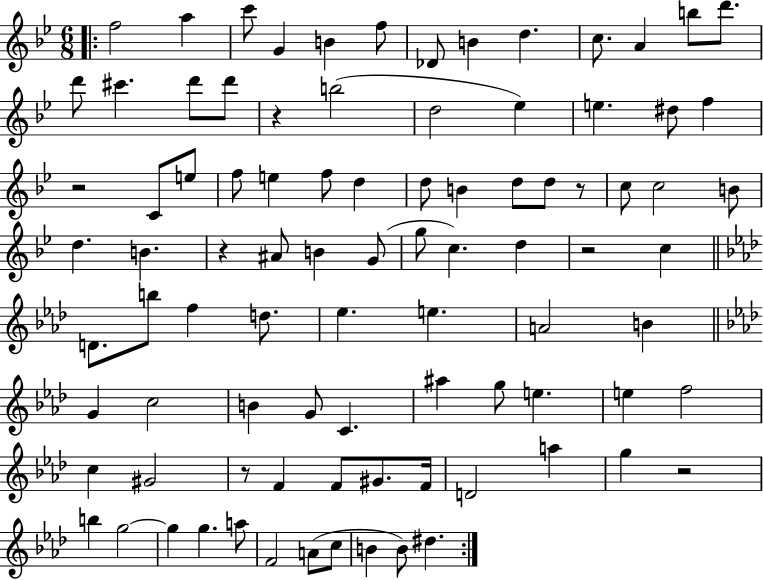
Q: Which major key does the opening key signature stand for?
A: Bb major